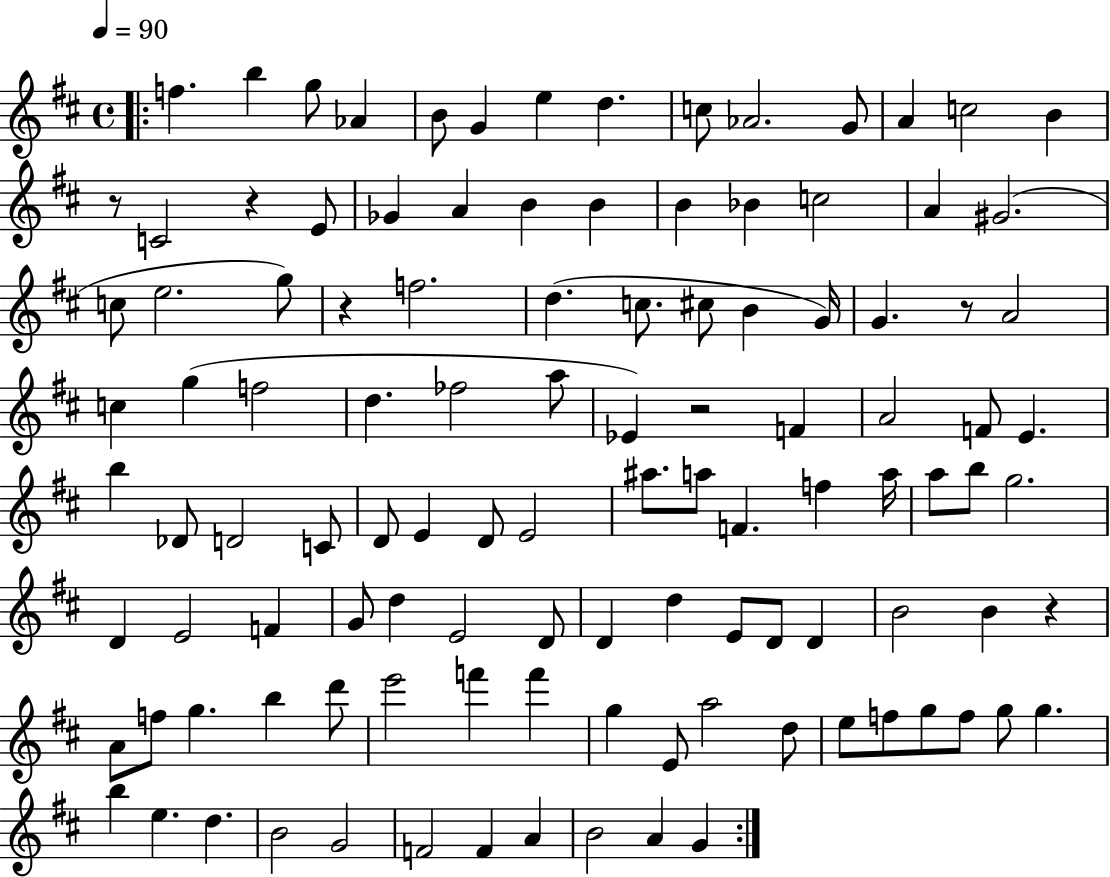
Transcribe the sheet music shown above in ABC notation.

X:1
T:
M:C
L:1/8
Q:1/4=90
K:D
|: =f3 b2 g _A2 | B G2 e2 d3 | =c _A6 G | A2 =c4 B2 |
z =C4 z2 E | _G2 A2 B2 B2 | B2 _B2 =c4 | A2 (^G6 |
=c e6 g) | z2 =f6 | (d3 =c3/2 ^c B2 G/2) | G3 z A4 |
=c2 (g2 =f4 | d3 _f4 a | _E2) z4 =F2 | A4 =F E3 |
b2 _D =D4 =C | D E2 D E4 | ^a3/2 =a =F3 =f2 =a/2 | a b g6 |
D2 E4 =F2 | G d2 E4 D | D2 d2 E D D2 | B4 B2 z2 |
A =f g3 b2 d' | e'4 =f'2 =f'2 | g2 E a4 d | e =f g =f g g3 |
b2 e3 d3 | B4 G4 | =F4 =F2 A2 | B4 A2 G2 :|